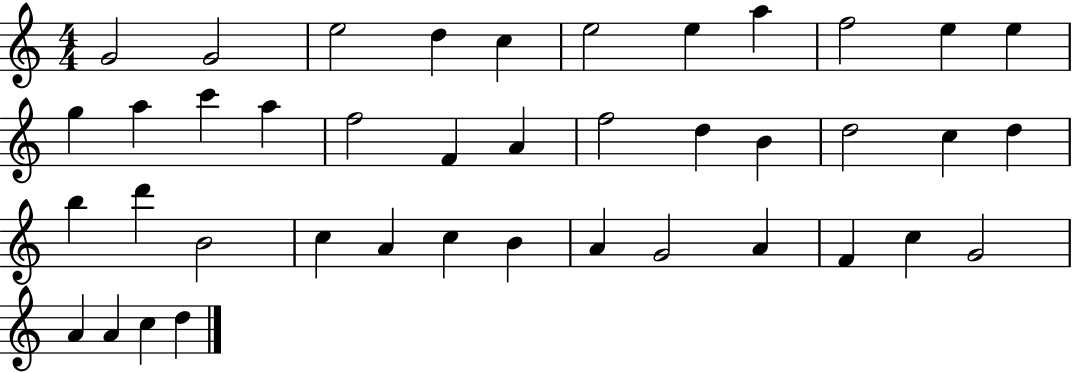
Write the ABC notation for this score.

X:1
T:
M:4/4
L:1/8
K:C
G4 G4 | e4 d2 c2 | e4 e2 a2 | f4 e2 e2 |
g2 a2 c'2 a2 | f4 F2 A2 | f4 d2 B2 | d4 c2 d2 |
b2 d'2 B4 | c2 A2 c2 B2 | A2 G4 A2 | F2 c2 G4 |
A2 A2 c2 d2 |]